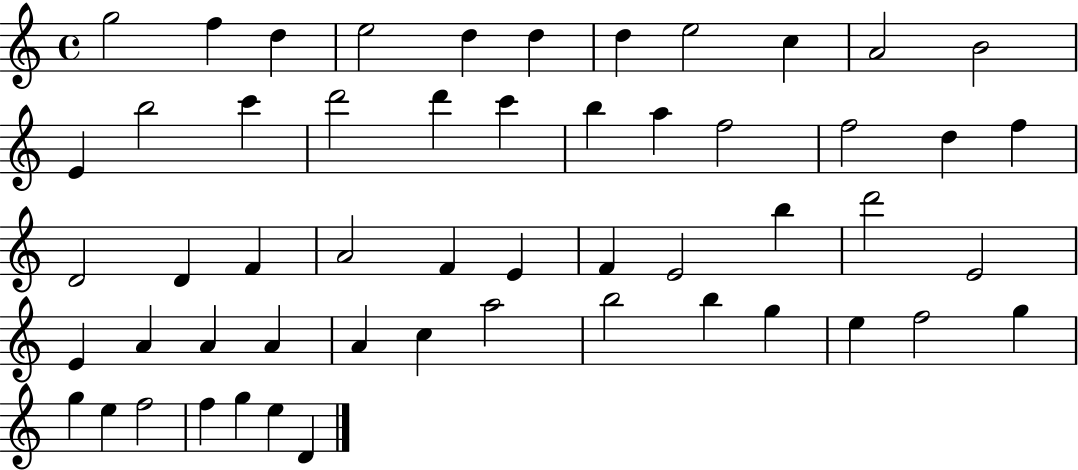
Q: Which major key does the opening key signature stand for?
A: C major